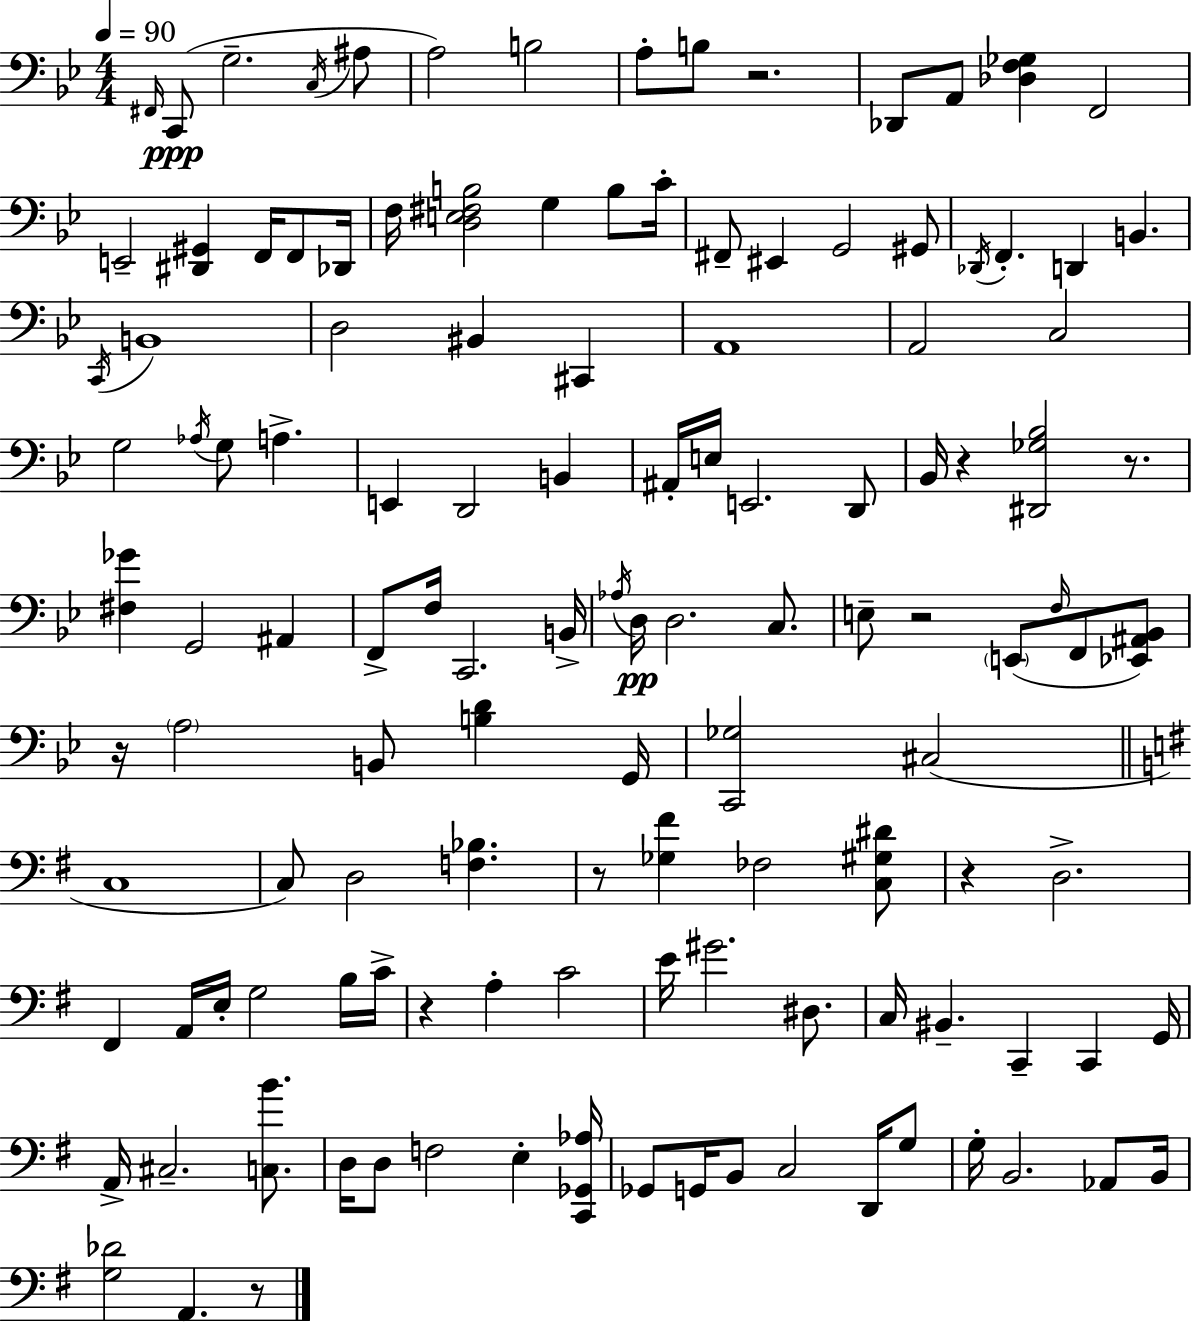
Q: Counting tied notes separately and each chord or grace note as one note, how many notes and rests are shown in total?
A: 127